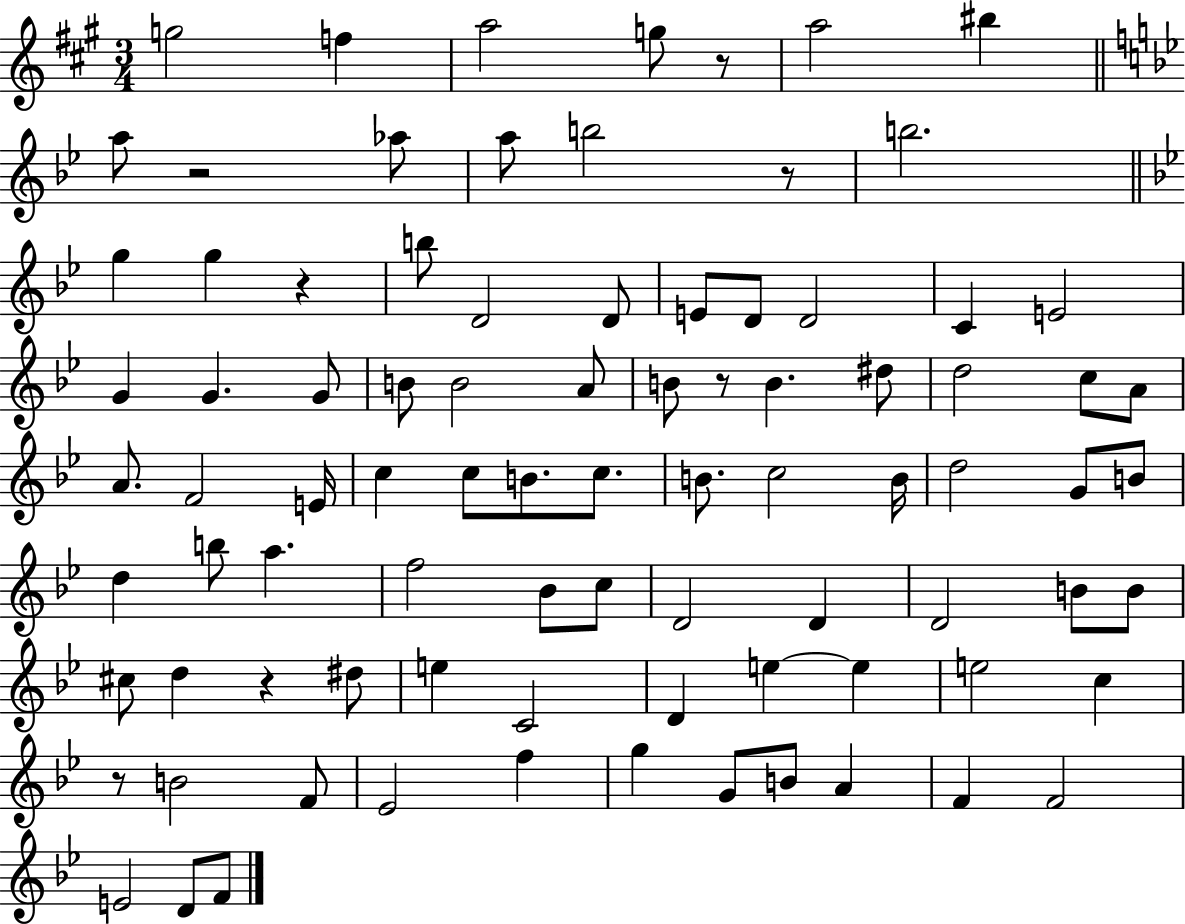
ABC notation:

X:1
T:
M:3/4
L:1/8
K:A
=g4 =f2 | a4 =g z | a4 ^b2 ||
K:Gm
a z4 _a | a =b4 z | =b6 ||
K:Bb
g2 g2 z2 | =b D4 D | =E D D4 | C2 =E4 |
G2 G3 G | =B =B4 A | =B z =B3 ^d | d4 c A |
A3/2 F4 =E/2 | c2 c =B3/2 c3/2 | =B3/2 c4 =B/2 | d4 G =B |
d2 =b a3 | f4 B c | D4 D2 | D4 =B =B |
^c d2 z2 ^d | =e2 C4 | D2 =e2- =e2 | =e4 c2 |
z =B4 F | E4 f2 | g2 G =B A2 | F2 F4 |
=E4 D F |]